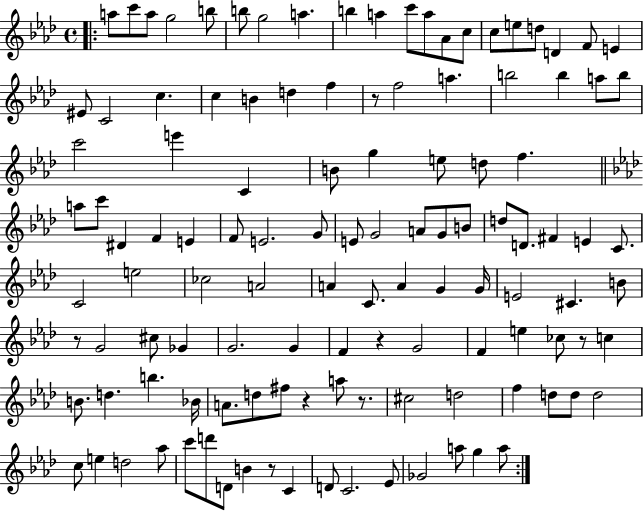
X:1
T:
M:C
L:1/8
K:Ab
|: =a c' =a g4 =b | =b g4 =a3 | =b2 =a2 c' =a _A c | c =e =d =D2 F =E2 |
^E C4 c3 | c2 =B2 =d2 f2 | z f4 =a3 | =b4 =b2 =a =b |
c'4 =e'2 C2 | =B g2 =e =d f3 ||
K:Fm
=a c' ^D2 F2 =E2 | F =E6 G | =E G4 =A G =B | =d =D3/2 ^F2 =E2 C3/2 |
C4 =e4 | _c4 =A4 | =A2 C3/2 =A2 G2 G/2 | =E4 ^C3 =B |
z G4 ^c _G2 | G6 G2 | F2 z2 G4 | F2 =e2 _c z =c2 |
=B3/2 =d3 =b3 _B/2 | =A3/2 =d ^f z2 =a z3/2 | ^c4 =d4 | f2 =d =d =d4 |
c =e2 =d4 a | c' =d' =D =B2 z C2 | =D C6 E | _G4 =a =g2 =a :|